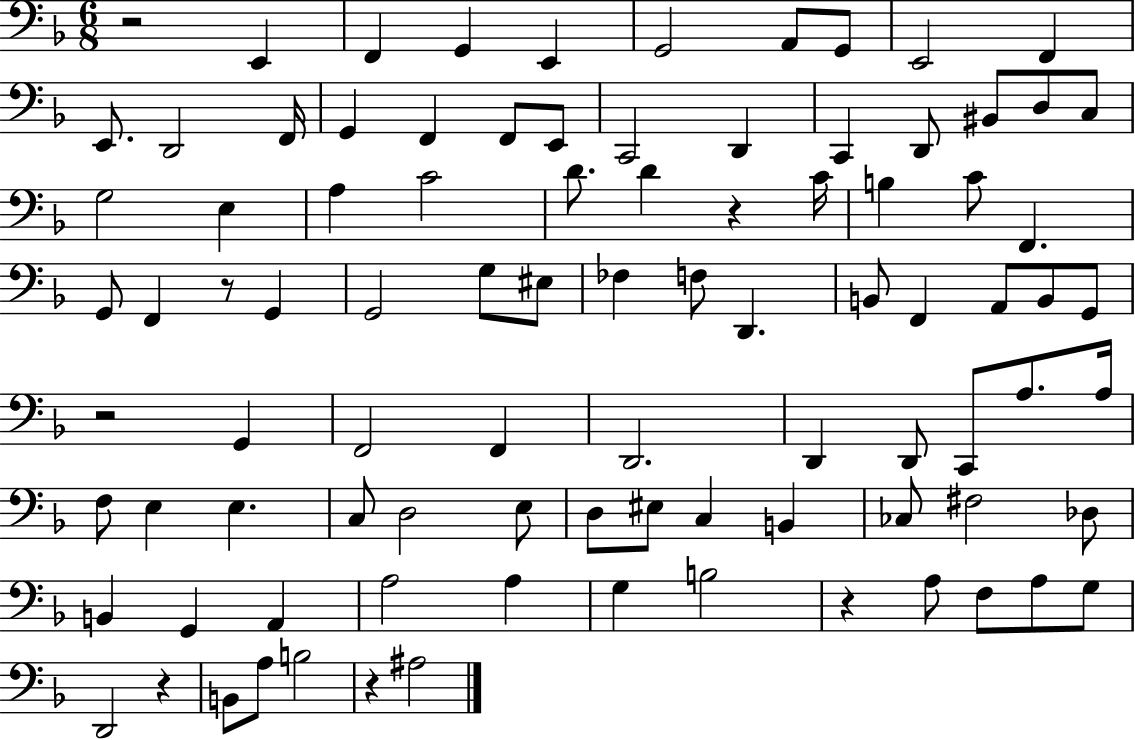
{
  \clef bass
  \numericTimeSignature
  \time 6/8
  \key f \major
  r2 e,4 | f,4 g,4 e,4 | g,2 a,8 g,8 | e,2 f,4 | \break e,8. d,2 f,16 | g,4 f,4 f,8 e,8 | c,2 d,4 | c,4 d,8 bis,8 d8 c8 | \break g2 e4 | a4 c'2 | d'8. d'4 r4 c'16 | b4 c'8 f,4. | \break g,8 f,4 r8 g,4 | g,2 g8 eis8 | fes4 f8 d,4. | b,8 f,4 a,8 b,8 g,8 | \break r2 g,4 | f,2 f,4 | d,2. | d,4 d,8 c,8 a8. a16 | \break f8 e4 e4. | c8 d2 e8 | d8 eis8 c4 b,4 | ces8 fis2 des8 | \break b,4 g,4 a,4 | a2 a4 | g4 b2 | r4 a8 f8 a8 g8 | \break d,2 r4 | b,8 a8 b2 | r4 ais2 | \bar "|."
}